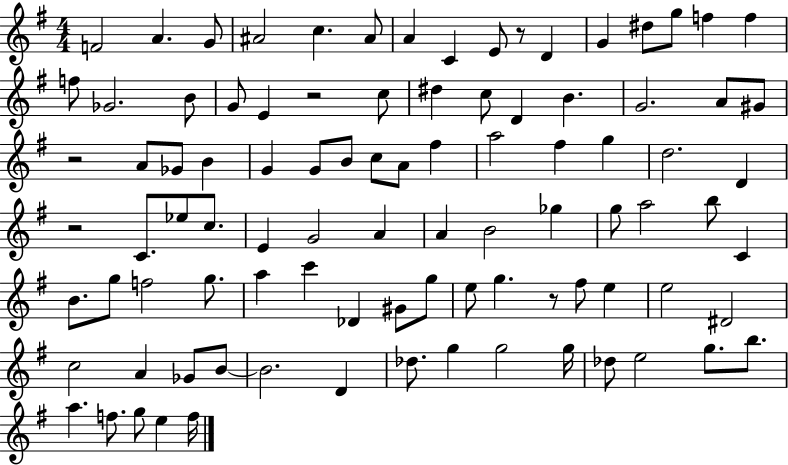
F4/h A4/q. G4/e A#4/h C5/q. A#4/e A4/q C4/q E4/e R/e D4/q G4/q D#5/e G5/e F5/q F5/q F5/e Gb4/h. B4/e G4/e E4/q R/h C5/e D#5/q C5/e D4/q B4/q. G4/h. A4/e G#4/e R/h A4/e Gb4/e B4/q G4/q G4/e B4/e C5/e A4/e F#5/q A5/h F#5/q G5/q D5/h. D4/q R/h C4/e. Eb5/e C5/e. E4/q G4/h A4/q A4/q B4/h Gb5/q G5/e A5/h B5/e C4/q B4/e. G5/e F5/h G5/e. A5/q C6/q Db4/q G#4/e G5/e E5/e G5/q. R/e F#5/e E5/q E5/h D#4/h C5/h A4/q Gb4/e B4/e B4/h. D4/q Db5/e. G5/q G5/h G5/s Db5/e E5/h G5/e. B5/e. A5/q. F5/e. G5/e E5/q F5/s